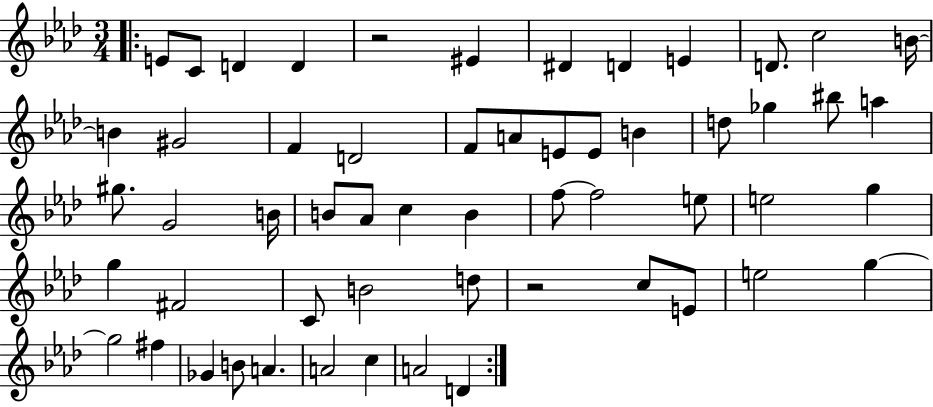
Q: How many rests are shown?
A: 2